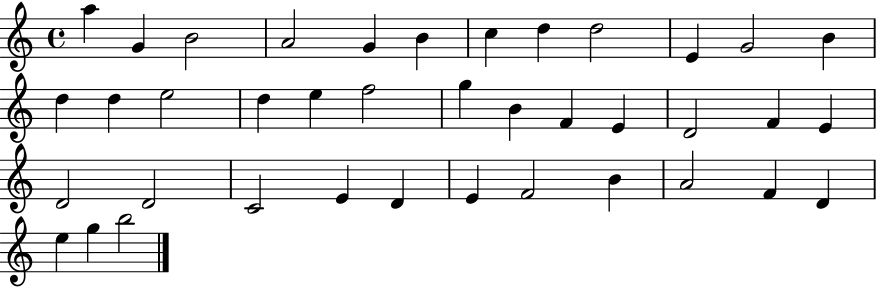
A5/q G4/q B4/h A4/h G4/q B4/q C5/q D5/q D5/h E4/q G4/h B4/q D5/q D5/q E5/h D5/q E5/q F5/h G5/q B4/q F4/q E4/q D4/h F4/q E4/q D4/h D4/h C4/h E4/q D4/q E4/q F4/h B4/q A4/h F4/q D4/q E5/q G5/q B5/h